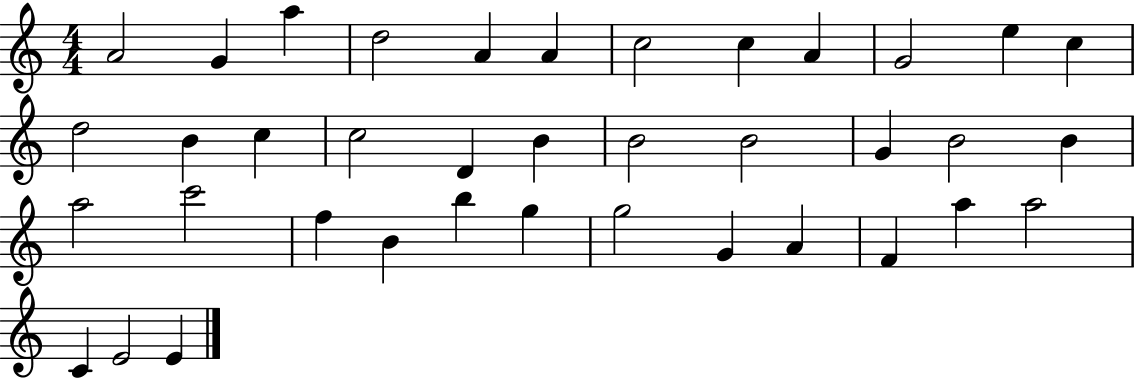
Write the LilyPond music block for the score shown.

{
  \clef treble
  \numericTimeSignature
  \time 4/4
  \key c \major
  a'2 g'4 a''4 | d''2 a'4 a'4 | c''2 c''4 a'4 | g'2 e''4 c''4 | \break d''2 b'4 c''4 | c''2 d'4 b'4 | b'2 b'2 | g'4 b'2 b'4 | \break a''2 c'''2 | f''4 b'4 b''4 g''4 | g''2 g'4 a'4 | f'4 a''4 a''2 | \break c'4 e'2 e'4 | \bar "|."
}